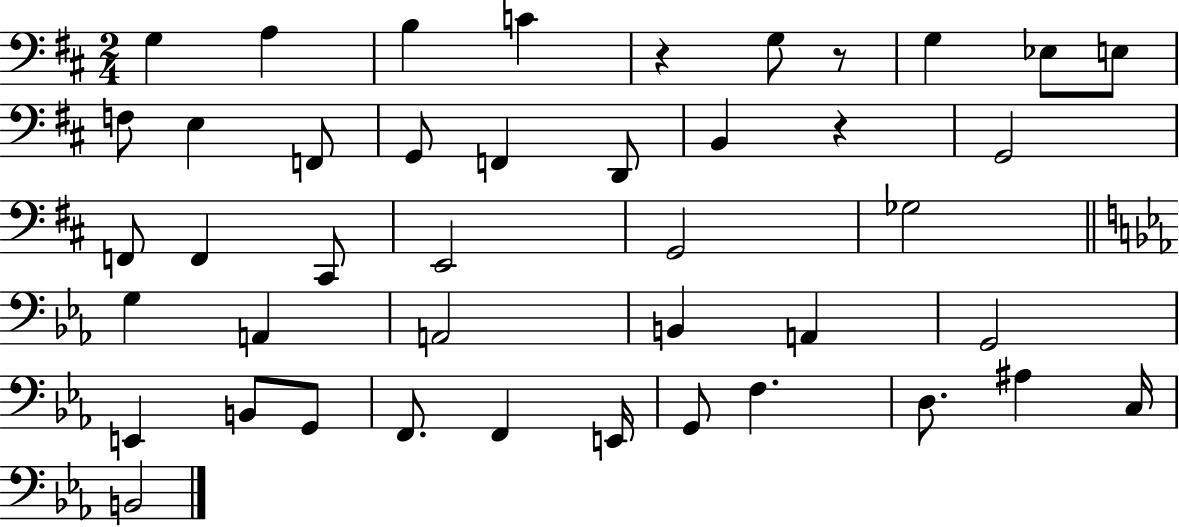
G3/q A3/q B3/q C4/q R/q G3/e R/e G3/q Eb3/e E3/e F3/e E3/q F2/e G2/e F2/q D2/e B2/q R/q G2/h F2/e F2/q C#2/e E2/h G2/h Gb3/h G3/q A2/q A2/h B2/q A2/q G2/h E2/q B2/e G2/e F2/e. F2/q E2/s G2/e F3/q. D3/e. A#3/q C3/s B2/h